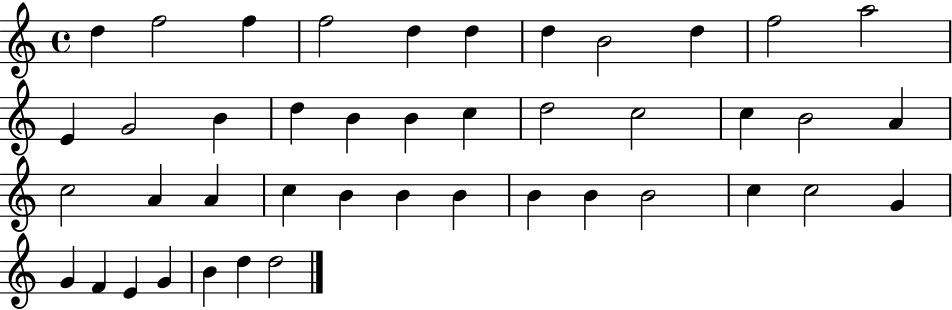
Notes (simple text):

D5/q F5/h F5/q F5/h D5/q D5/q D5/q B4/h D5/q F5/h A5/h E4/q G4/h B4/q D5/q B4/q B4/q C5/q D5/h C5/h C5/q B4/h A4/q C5/h A4/q A4/q C5/q B4/q B4/q B4/q B4/q B4/q B4/h C5/q C5/h G4/q G4/q F4/q E4/q G4/q B4/q D5/q D5/h